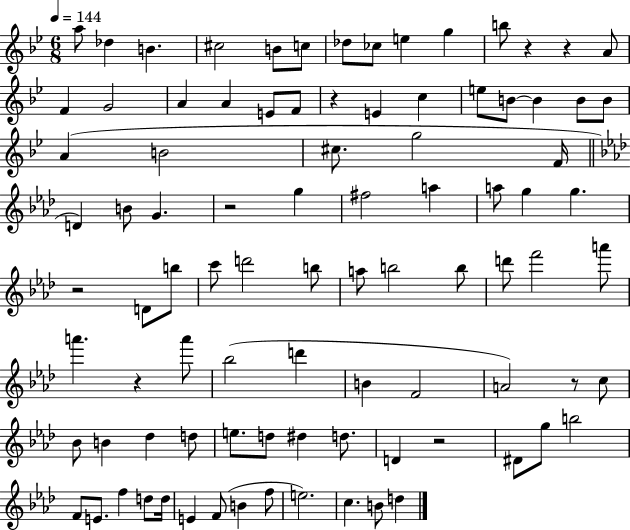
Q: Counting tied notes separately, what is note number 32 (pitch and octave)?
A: B4